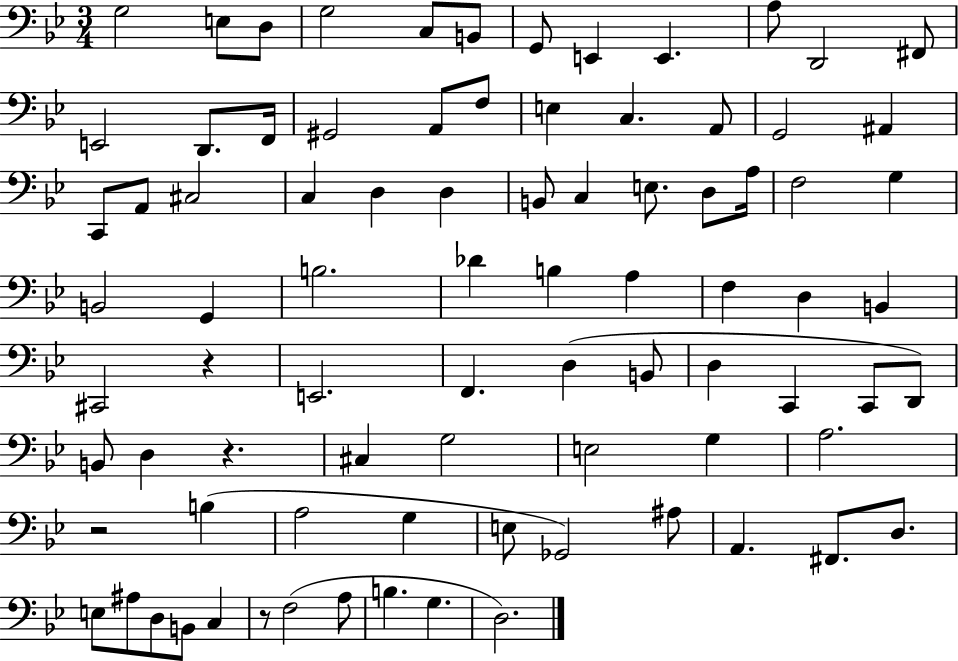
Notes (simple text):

G3/h E3/e D3/e G3/h C3/e B2/e G2/e E2/q E2/q. A3/e D2/h F#2/e E2/h D2/e. F2/s G#2/h A2/e F3/e E3/q C3/q. A2/e G2/h A#2/q C2/e A2/e C#3/h C3/q D3/q D3/q B2/e C3/q E3/e. D3/e A3/s F3/h G3/q B2/h G2/q B3/h. Db4/q B3/q A3/q F3/q D3/q B2/q C#2/h R/q E2/h. F2/q. D3/q B2/e D3/q C2/q C2/e D2/e B2/e D3/q R/q. C#3/q G3/h E3/h G3/q A3/h. R/h B3/q A3/h G3/q E3/e Gb2/h A#3/e A2/q. F#2/e. D3/e. E3/e A#3/e D3/e B2/e C3/q R/e F3/h A3/e B3/q. G3/q. D3/h.